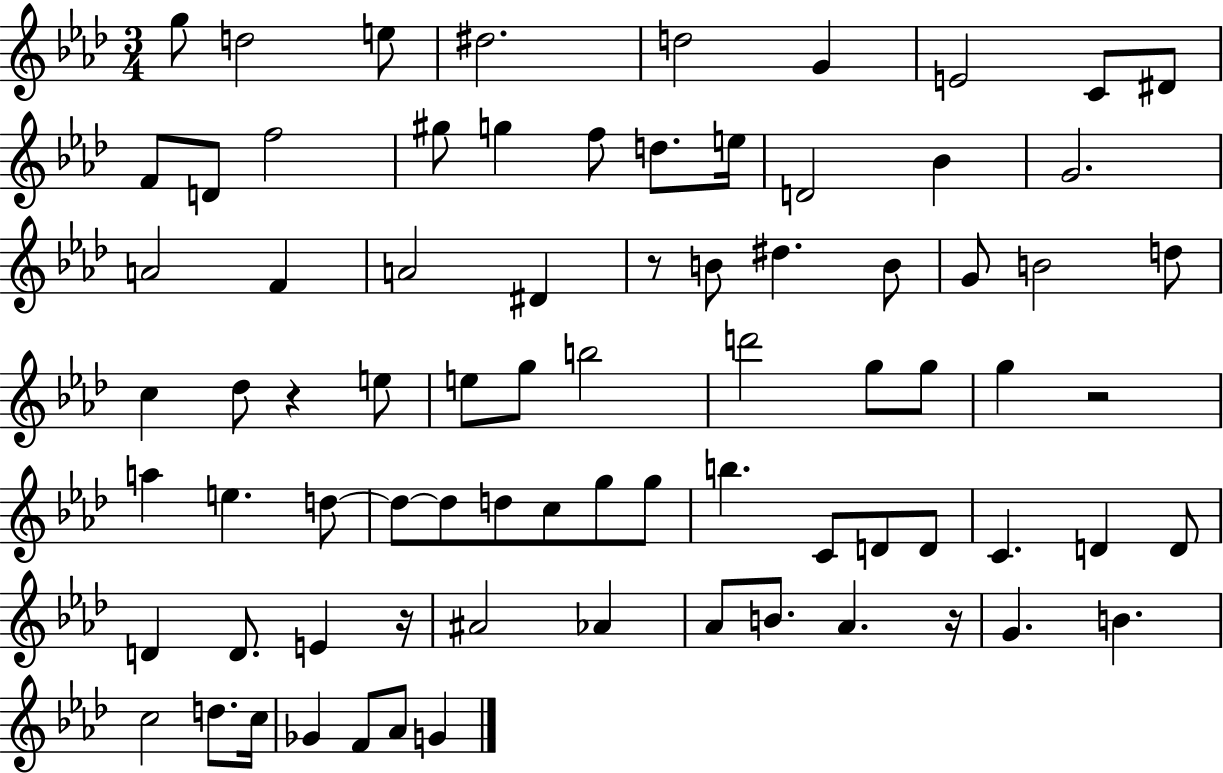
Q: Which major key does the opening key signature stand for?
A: Ab major